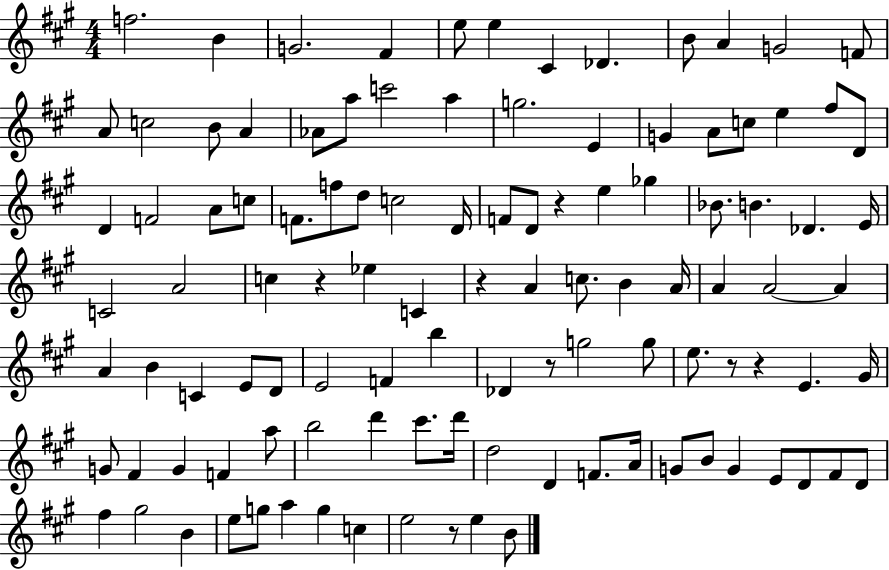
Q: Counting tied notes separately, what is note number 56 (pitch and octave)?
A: A4